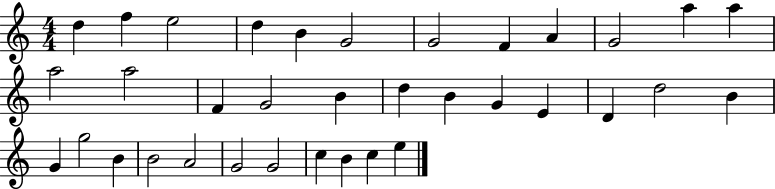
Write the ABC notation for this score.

X:1
T:
M:4/4
L:1/8
K:C
d2 f2 e4 | d2 B2 G4 | G4 F2 A2 | G4 a2 a2 |
a4 a4 | F2 G4 B2 | d2 B2 G2 E2 | D2 d4 B2 |
G2 g4 B2 | B4 A4 | G4 G4 | c2 B2 c2 e2 |]